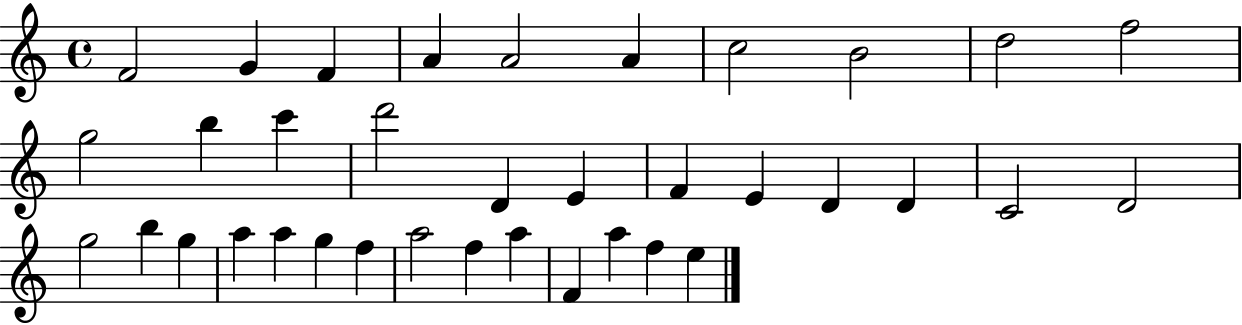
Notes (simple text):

F4/h G4/q F4/q A4/q A4/h A4/q C5/h B4/h D5/h F5/h G5/h B5/q C6/q D6/h D4/q E4/q F4/q E4/q D4/q D4/q C4/h D4/h G5/h B5/q G5/q A5/q A5/q G5/q F5/q A5/h F5/q A5/q F4/q A5/q F5/q E5/q